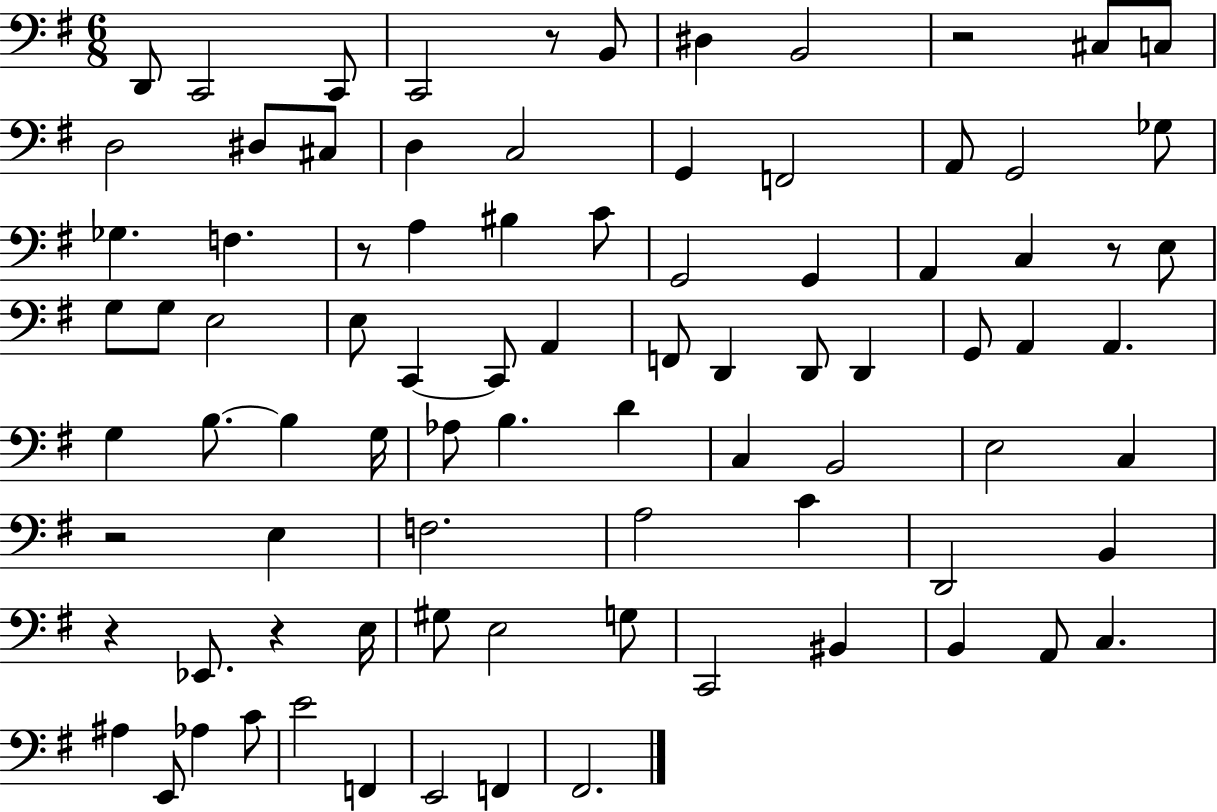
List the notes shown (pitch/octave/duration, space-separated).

D2/e C2/h C2/e C2/h R/e B2/e D#3/q B2/h R/h C#3/e C3/e D3/h D#3/e C#3/e D3/q C3/h G2/q F2/h A2/e G2/h Gb3/e Gb3/q. F3/q. R/e A3/q B#3/q C4/e G2/h G2/q A2/q C3/q R/e E3/e G3/e G3/e E3/h E3/e C2/q C2/e A2/q F2/e D2/q D2/e D2/q G2/e A2/q A2/q. G3/q B3/e. B3/q G3/s Ab3/e B3/q. D4/q C3/q B2/h E3/h C3/q R/h E3/q F3/h. A3/h C4/q D2/h B2/q R/q Eb2/e. R/q E3/s G#3/e E3/h G3/e C2/h B#2/q B2/q A2/e C3/q. A#3/q E2/e Ab3/q C4/e E4/h F2/q E2/h F2/q F#2/h.